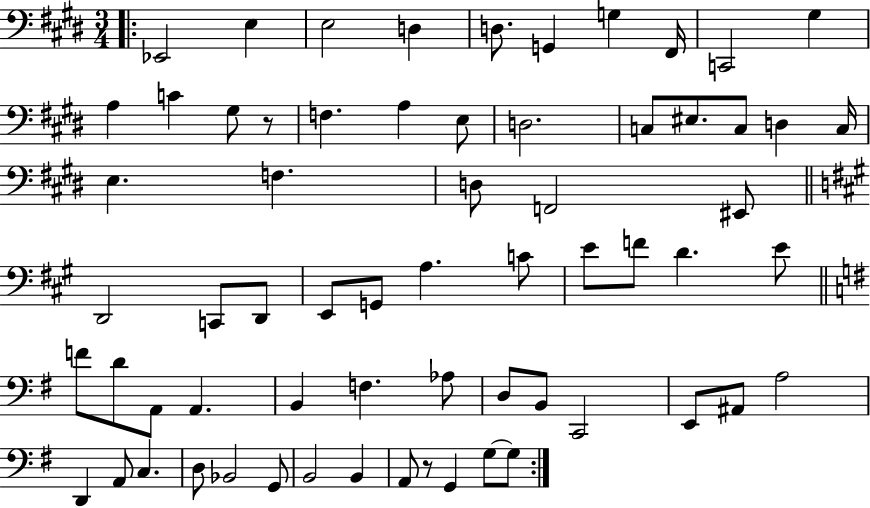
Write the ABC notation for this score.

X:1
T:
M:3/4
L:1/8
K:E clef=bass
|: _E,,4 =E,2 | E,4 =D,2 | =D,3/2 =G,,2 =G,2 F,,/2 | =C,,4 G,2 |
A,2 =C2 G, z | =F,3 A,2 E, | =D,6 | =C, ^E,3/2 =C, =D,2 =C,/2 |
E,3 =F,3 | =D, =F,,4 ^E,, ||
K:A clef=bass
D,,4 =C,, D,, | E,, =G,, A,3 =C | E =F D3 E ||
K:G clef=bass
=F D A,, A,,3 | B,,2 =F,3 _A, | D, B,, C,,4 | E,, ^A,, =A,4 |
D,,2 A,, C,3 | D, _B,,4 G,, | B,,4 B,,2 | A,, z G,,2 G,- G, :|